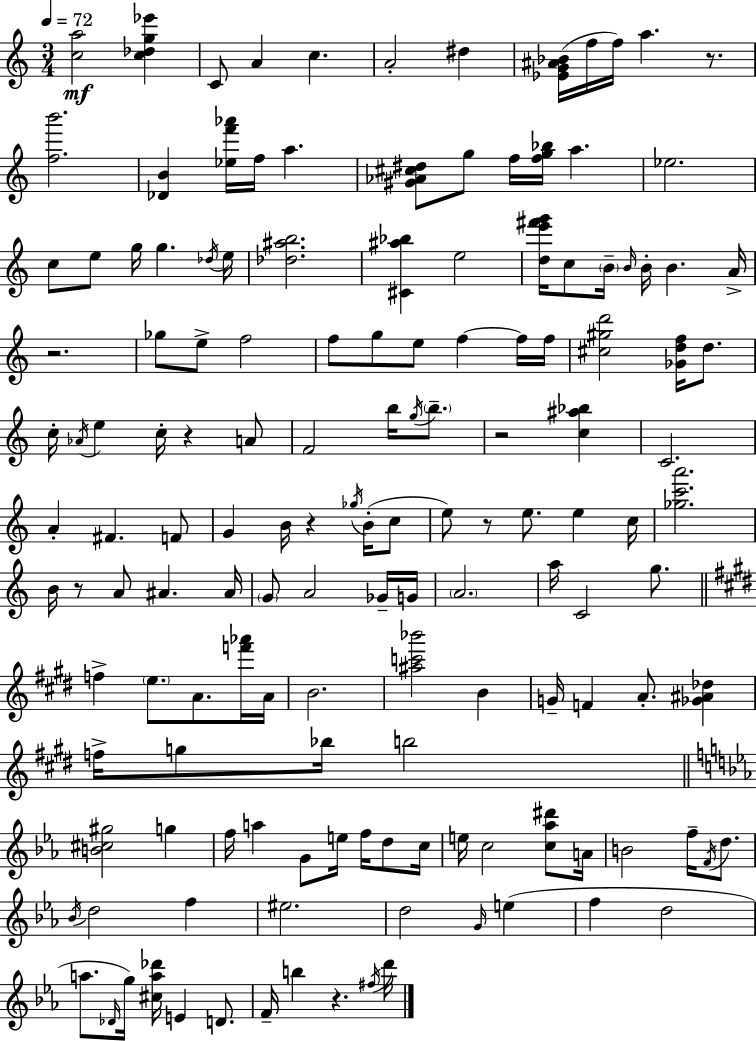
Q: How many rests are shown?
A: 8